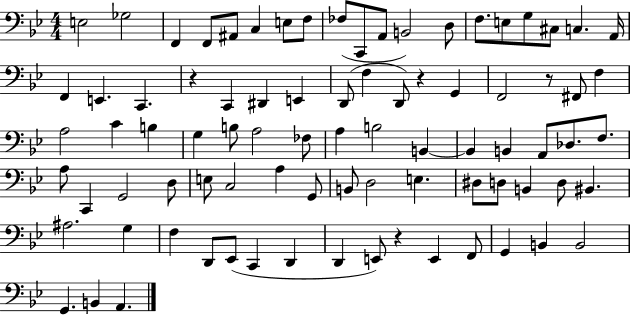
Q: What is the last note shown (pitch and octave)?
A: A2